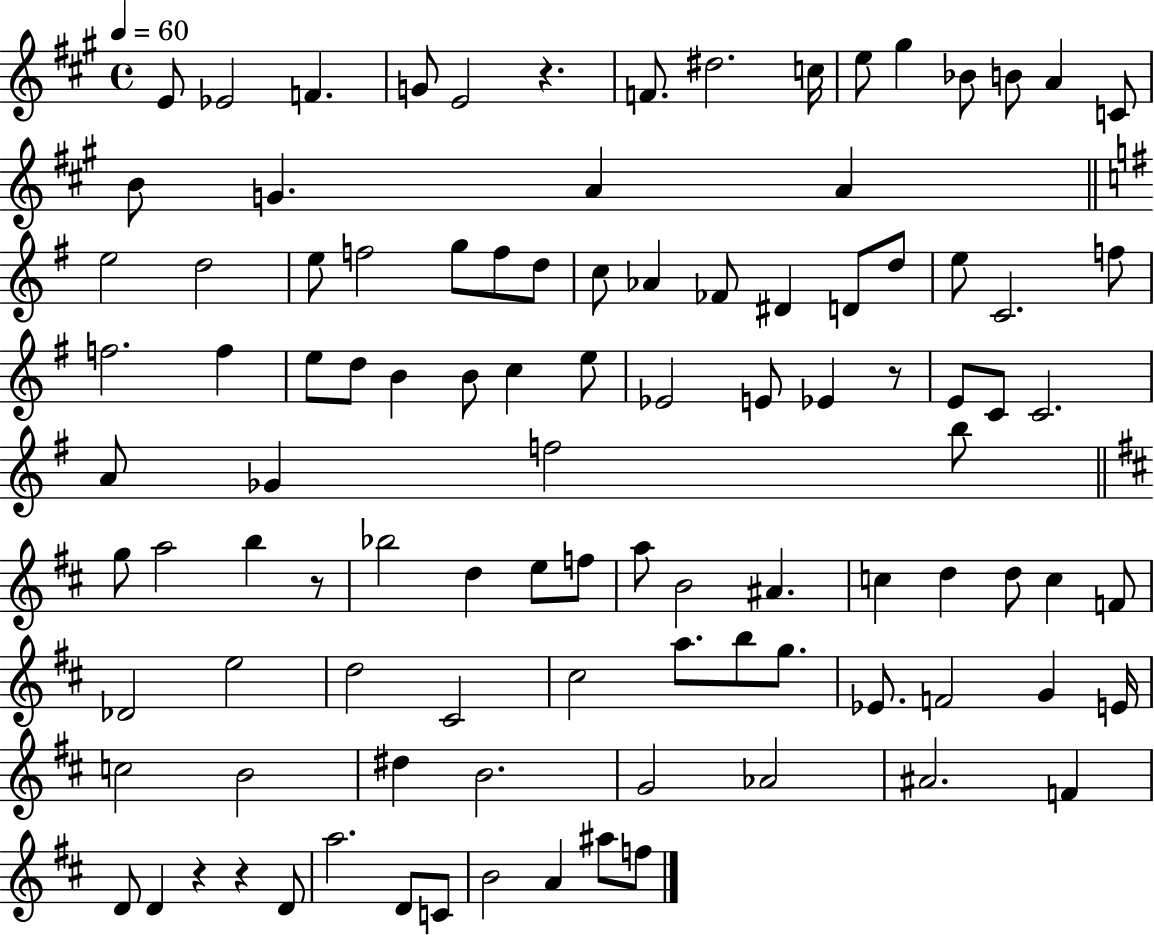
X:1
T:
M:C
L:1/8
Q:1/4=60
K:A
E _E4 =F3 | =G E4 z3 | =F3/2 ^d6 =c/2 | e g2 _B =B A2 =C |
B =G3 A2 A2 ||
K:G
e4 d4 | e =f4 g =f d | c _A2 _F ^D2 =D =d | e C6 =f |
=f6 =f2 | e d B2 B c2 e | _E4 =E _E2 z | E C C6 |
A _G2 =f4 b ||
K:Bm
g a4 b2 z | _b4 d2 e =f | a B4 ^A3 | =c2 d2 d =c2 =F |
_D4 e4 | d4 C4 | c4 a3/2 b g3/2 | _E3/2 =F4 G2 =E/2 |
=c4 B4 | ^d2 B6 | G4 _A4 | ^A6 =F2 |
D D2 z2 z2 D | a6 D =C | B4 A2 ^a =f |]